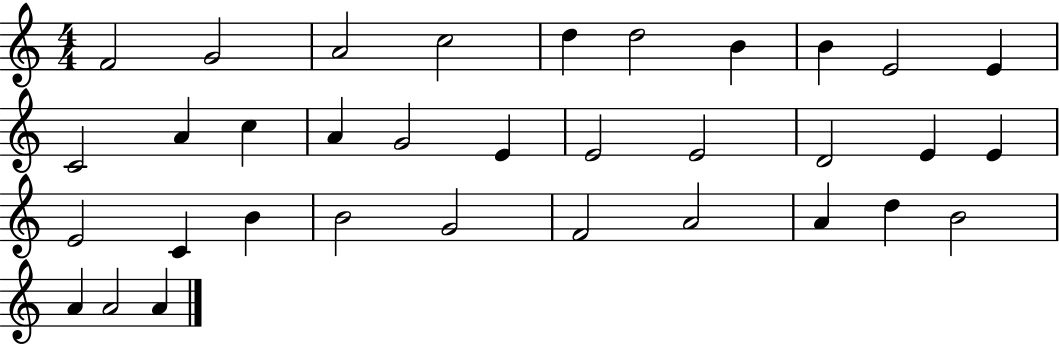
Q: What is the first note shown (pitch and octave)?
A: F4